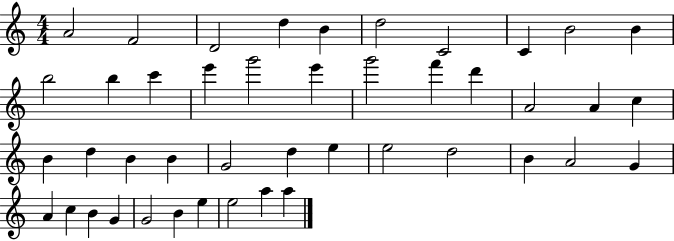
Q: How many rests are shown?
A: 0